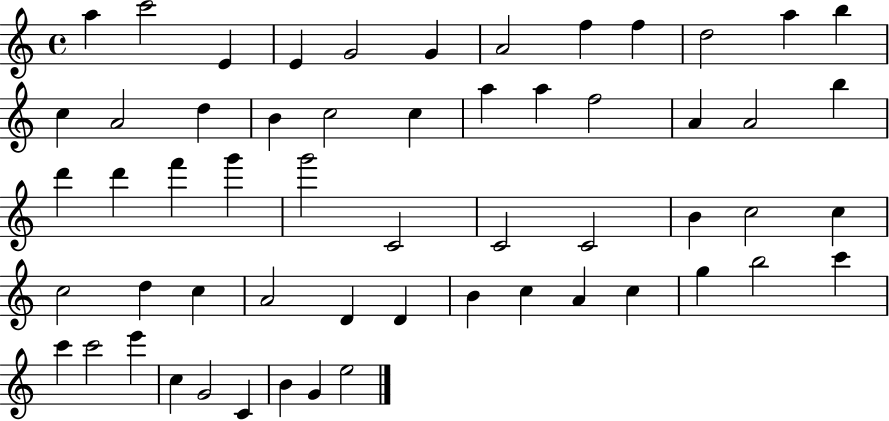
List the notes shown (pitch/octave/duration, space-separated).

A5/q C6/h E4/q E4/q G4/h G4/q A4/h F5/q F5/q D5/h A5/q B5/q C5/q A4/h D5/q B4/q C5/h C5/q A5/q A5/q F5/h A4/q A4/h B5/q D6/q D6/q F6/q G6/q G6/h C4/h C4/h C4/h B4/q C5/h C5/q C5/h D5/q C5/q A4/h D4/q D4/q B4/q C5/q A4/q C5/q G5/q B5/h C6/q C6/q C6/h E6/q C5/q G4/h C4/q B4/q G4/q E5/h